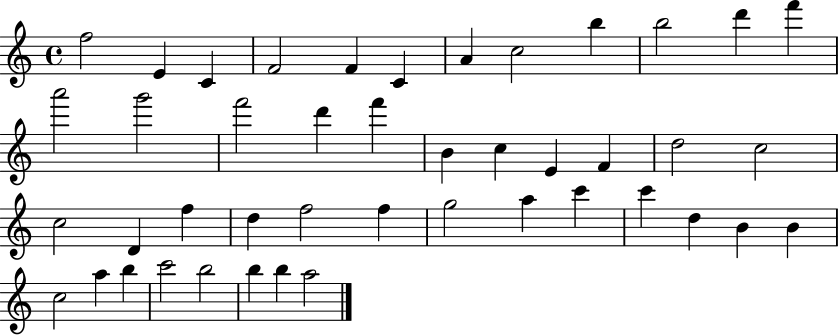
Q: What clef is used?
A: treble